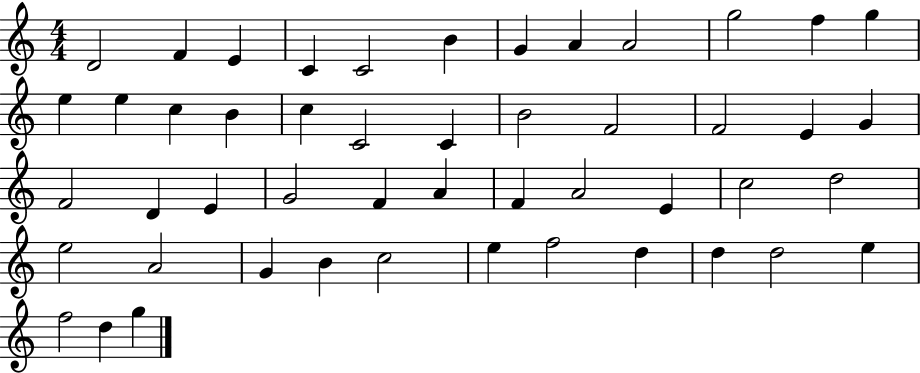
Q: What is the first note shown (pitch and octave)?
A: D4